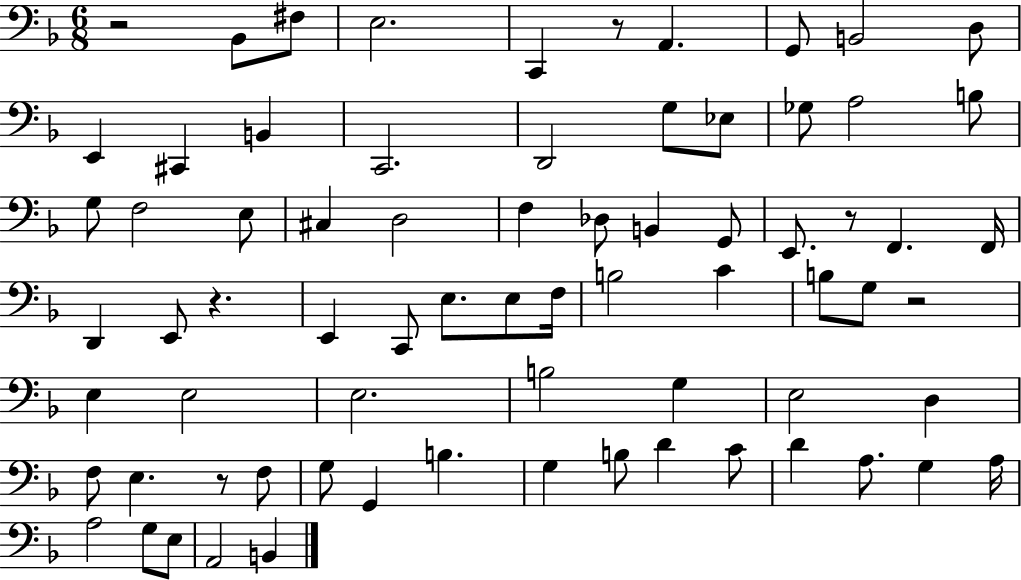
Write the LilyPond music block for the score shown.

{
  \clef bass
  \numericTimeSignature
  \time 6/8
  \key f \major
  r2 bes,8 fis8 | e2. | c,4 r8 a,4. | g,8 b,2 d8 | \break e,4 cis,4 b,4 | c,2. | d,2 g8 ees8 | ges8 a2 b8 | \break g8 f2 e8 | cis4 d2 | f4 des8 b,4 g,8 | e,8. r8 f,4. f,16 | \break d,4 e,8 r4. | e,4 c,8 e8. e8 f16 | b2 c'4 | b8 g8 r2 | \break e4 e2 | e2. | b2 g4 | e2 d4 | \break f8 e4. r8 f8 | g8 g,4 b4. | g4 b8 d'4 c'8 | d'4 a8. g4 a16 | \break a2 g8 e8 | a,2 b,4 | \bar "|."
}